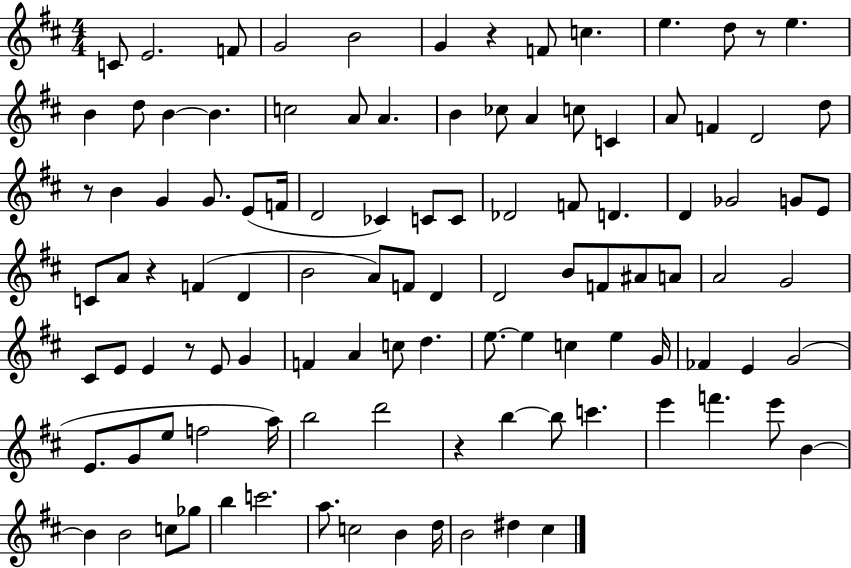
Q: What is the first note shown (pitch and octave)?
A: C4